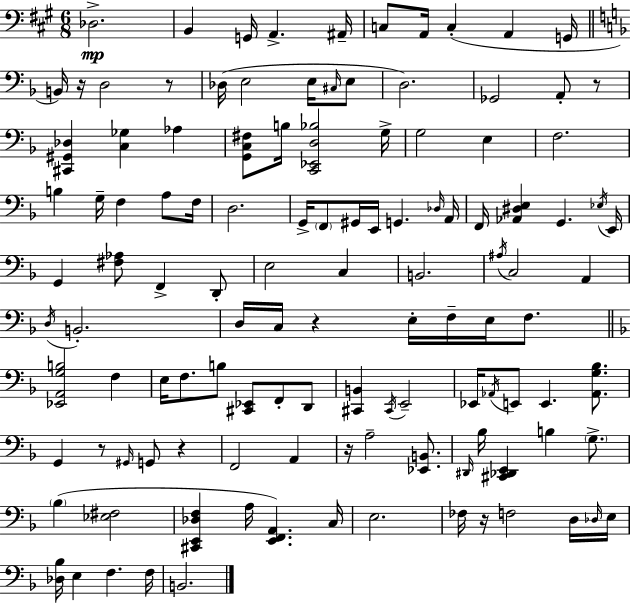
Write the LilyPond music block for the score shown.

{
  \clef bass
  \numericTimeSignature
  \time 6/8
  \key a \major
  des2.->\mp | b,4 g,16 a,4.-> ais,16-- | c8 a,16 c4-.( a,4 g,16 | \bar "||" \break \key f \major b,16) r16 d2 r8 | des16( e2 e16 \grace { cis16 } e8 | d2.) | ges,2 a,8-. r8 | \break <cis, gis, des>4 <c ges>4 aes4 | <g, c fis>8 b16 <c, ees, d bes>2 g16-> | g2 e4 | f2. | \break b4 g16-- f4 a8 f16 | d2. | g,16-> \parenthesize f,8 gis,16 e,16 g,4. \grace { des16 } a,16 | f,16 <aes, dis e>4 g,4. \acciaccatura { ees16 } e,16 | \break g,4 <fis aes>8 f,4-> d,8-. | e2 c4 | b,2. | \acciaccatura { ais16 } c2 a,4 | \break \acciaccatura { d16 } b,2.-. | d16 c16 r4 e16-. f16-- e16 f8. | \bar "||" \break \key d \minor <ees, a, g b>2 f4 | e16 f8. b8 <cis, ees,>8 f,8-. d,8 | <cis, b,>4 \acciaccatura { cis,16 } e,2-- | ees,16 \acciaccatura { aes,16 } e,8 e,4. <aes, g bes>8. | \break g,4 r8 \grace { gis,16 } g,8 r4 | f,2 a,4 | r16 a2-- <ees, b,>8. | \grace { dis,16 } bes16 <cis, des, e,>4 b4 \parenthesize g8.-> | \break \parenthesize bes4( <ees fis>2 | <cis, e, des f>4 a16 <e, f, a,>4.) c16 | e2. | fes16 r16 f2 d16 \grace { des16 } e16 | \break <des bes>16 e4 f4. f16 | b,2. | \bar "|."
}